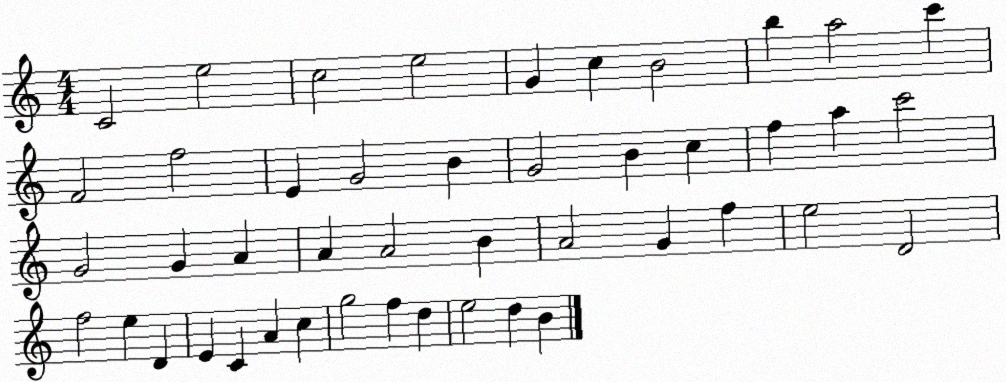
X:1
T:
M:4/4
L:1/8
K:C
C4 e4 | c4 e4 | G2 c2 B4 | b2 a4 c'2 |
F4 f4 | E2 G4 B2 | G4 B2 c2 | f2 a2 c'4 |
G4 G2 A2 | A2 A4 B2 | A4 G2 f2 | e4 D4 |
f4 e2 D2 | E2 C2 A2 c2 | g4 f2 d2 | e4 d2 B2 |]